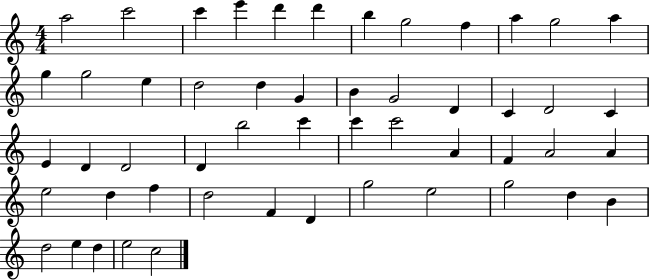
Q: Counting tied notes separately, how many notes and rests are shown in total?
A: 52